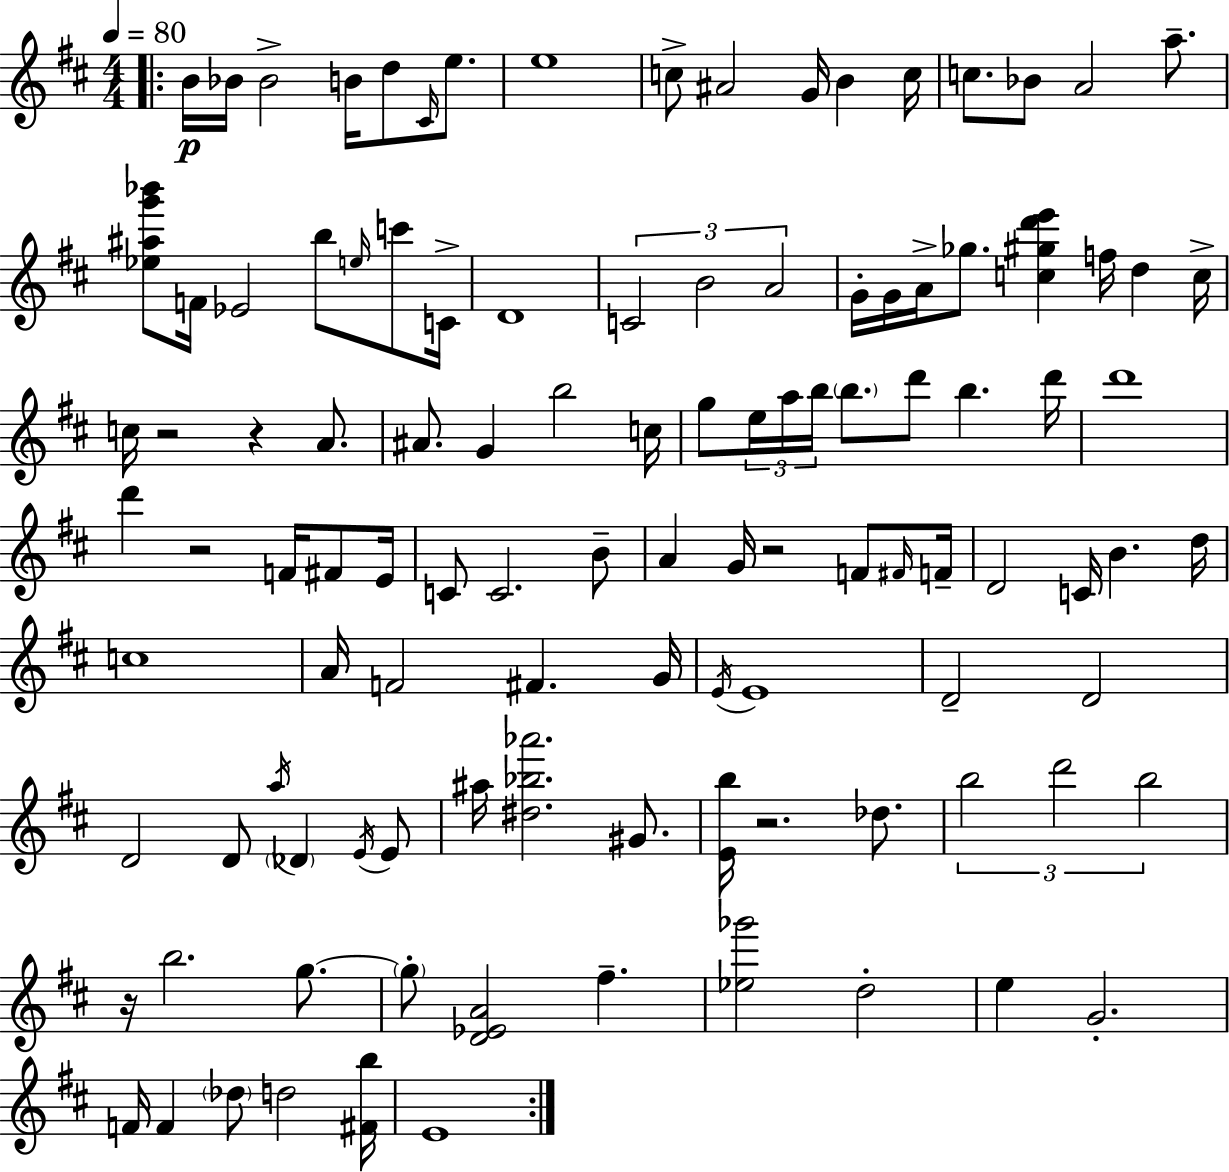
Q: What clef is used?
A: treble